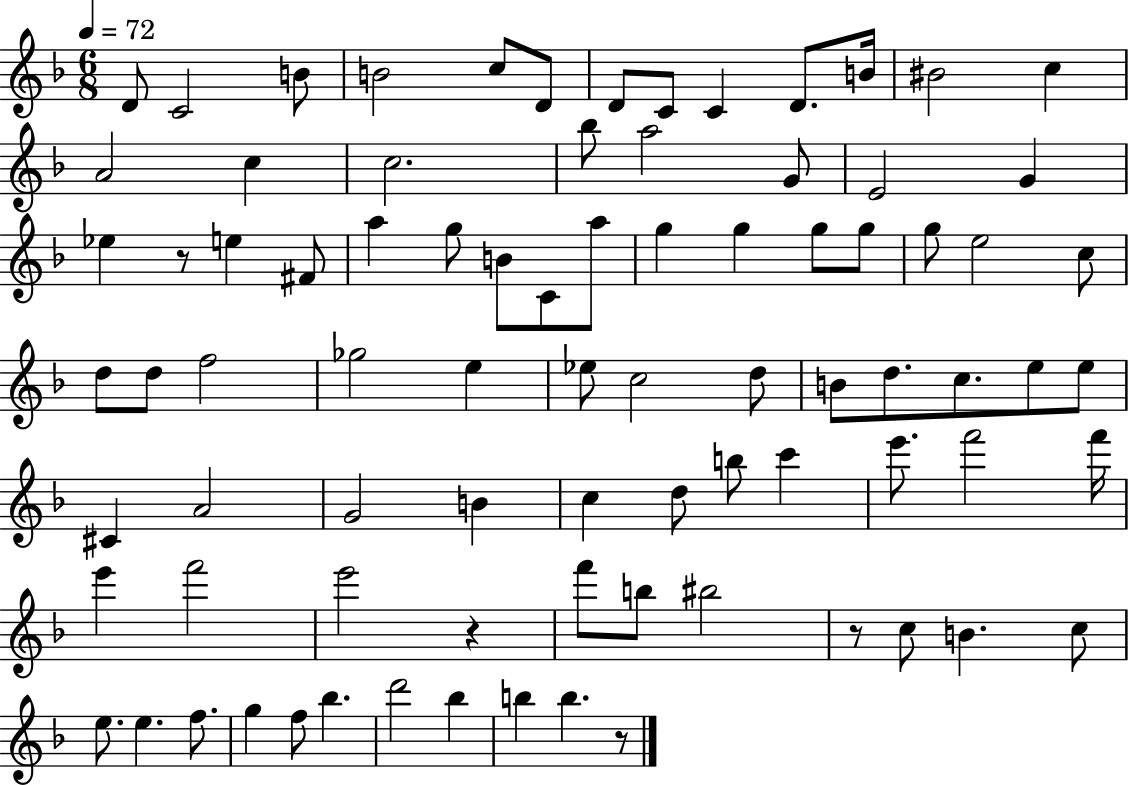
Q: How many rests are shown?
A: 4